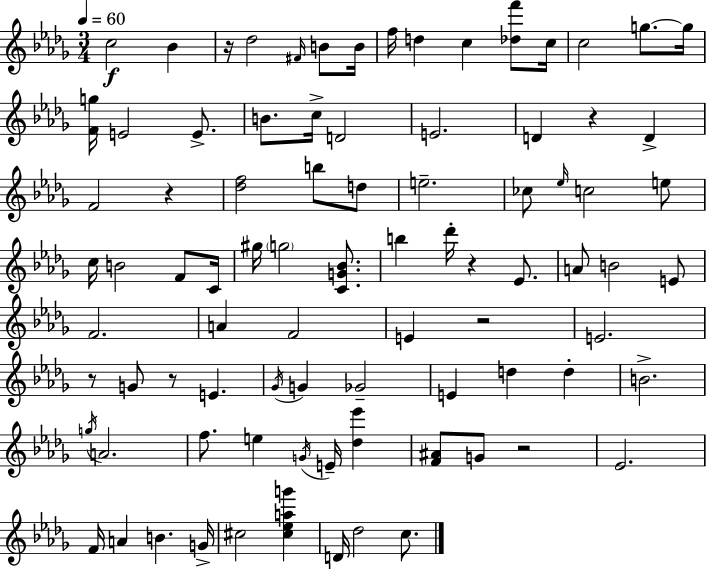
X:1
T:
M:3/4
L:1/8
Q:1/4=60
K:Bbm
!f!c4 B2 | z/2 d4 {^F/2} =B =B/2 | f/2 =d2 c2 [_df'] c/2 | c4 =g3/2- =g/2 |
[F=g]/2 =E4 !accent!=E3/2 | =B3/2 !accent!c/2 =D4 | =E6 | =D2 z2 !accent!=D2 |
F4 z2 | [df]4 =b =d | !tenuto!=e6 | _c {e/2} =c4 =e |
c/2 =B4 F C/2 | ^g/2 =g4 [C=GB]3/2 | =b2 .d'/2 z2 E3/2 | =A =B4 =E |
F6 | =A2 F4 | =E2 z4 | =E6 |
z =G z =E3 | {/G/2} =G2 !tenuto!_G4 | =E2 =d2 .=d2 | !accent!=B6 |
{/=g/2} =A6 | f3/2 =e2 {/=G/2} !tenuto!=E/2 [d_e']2 | [F^A] =G z4 | E6 |
F/2 =A2 =B3 !accent!=G/2 | ^c4 [^ce=a=g']2 | =D/2 _d4 c3/2 |]